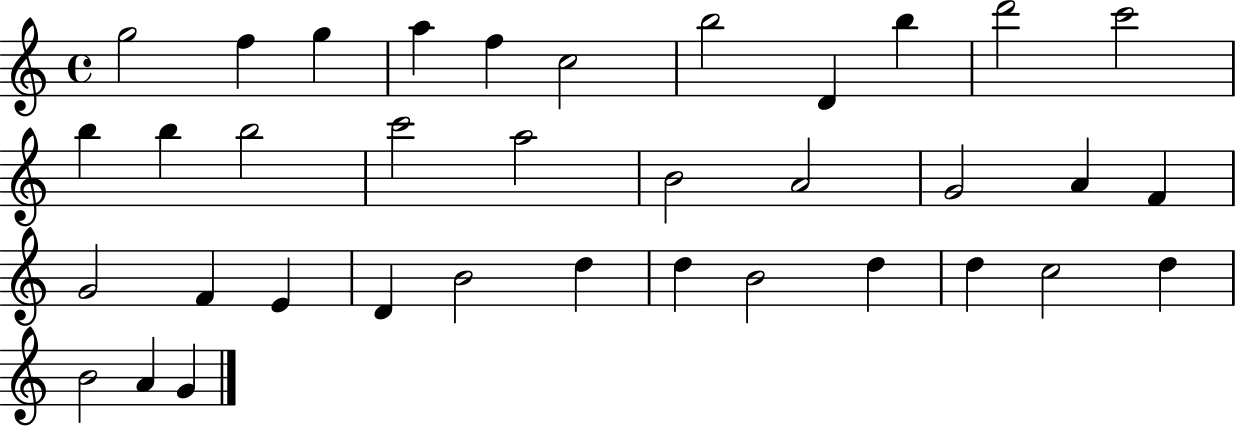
X:1
T:
M:C
L:1/8
K:C
g4 f2 g2 | a2 f2 c4 | b4 D2 b2 | d'4 c'4 |
b2 b2 b4 | c'4 a4 | B4 A4 | G4 A2 F2 |
G4 F2 E2 | D2 B4 d2 | d2 B4 d2 | d2 c4 d2 |
B4 A2 G2 |]